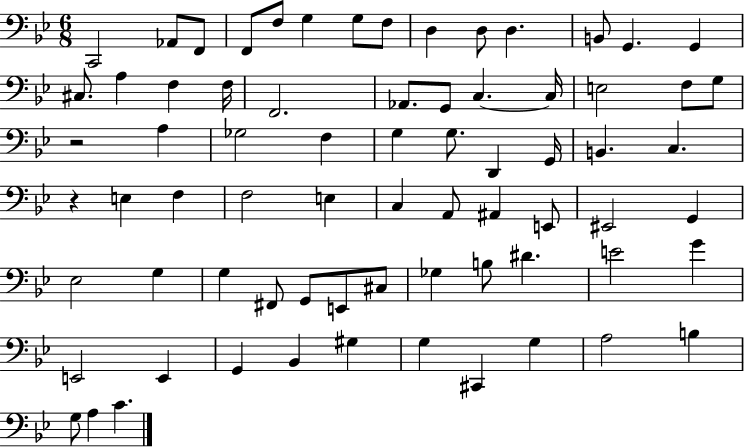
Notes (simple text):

C2/h Ab2/e F2/e F2/e F3/e G3/q G3/e F3/e D3/q D3/e D3/q. B2/e G2/q. G2/q C#3/e. A3/q F3/q F3/s F2/h. Ab2/e. G2/e C3/q. C3/s E3/h F3/e G3/e R/h A3/q Gb3/h F3/q G3/q G3/e. D2/q G2/s B2/q. C3/q. R/q E3/q F3/q F3/h E3/q C3/q A2/e A#2/q E2/e E#2/h G2/q Eb3/h G3/q G3/q F#2/e G2/e E2/e C#3/e Gb3/q B3/e D#4/q. E4/h G4/q E2/h E2/q G2/q Bb2/q G#3/q G3/q C#2/q G3/q A3/h B3/q G3/e A3/q C4/q.